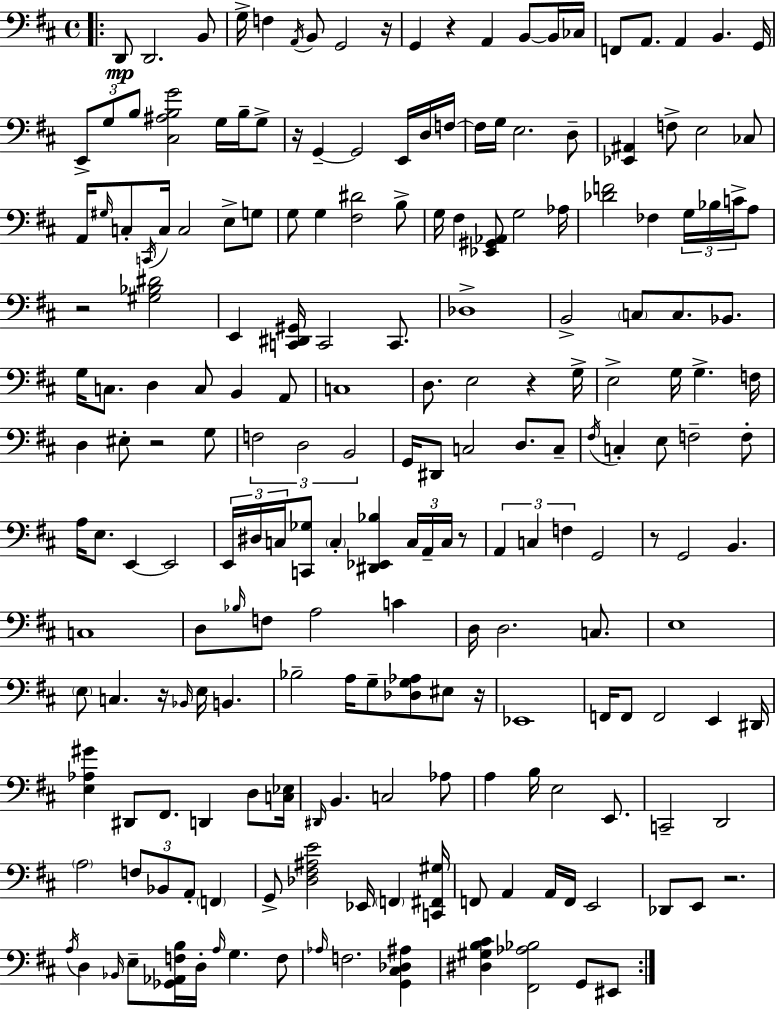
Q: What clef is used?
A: bass